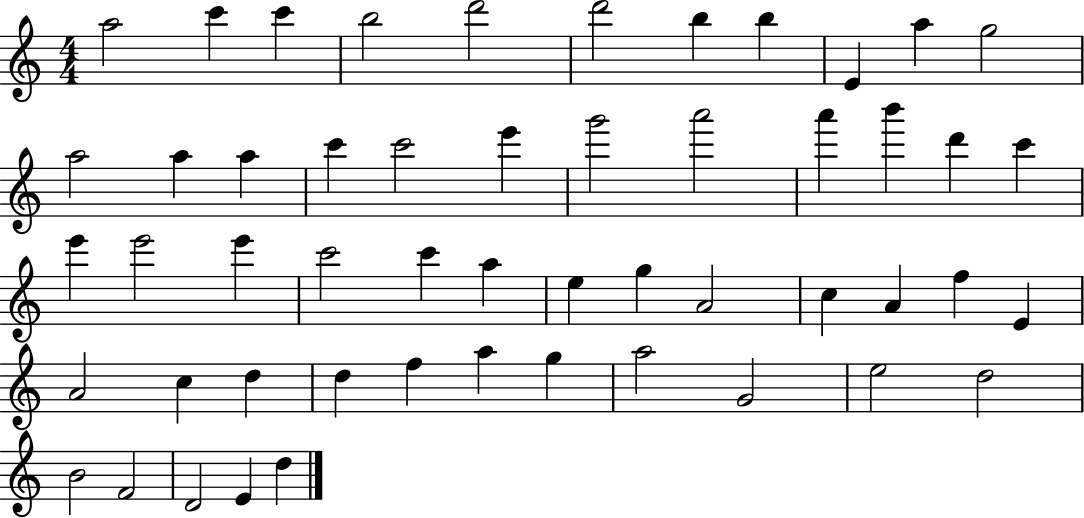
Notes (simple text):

A5/h C6/q C6/q B5/h D6/h D6/h B5/q B5/q E4/q A5/q G5/h A5/h A5/q A5/q C6/q C6/h E6/q G6/h A6/h A6/q B6/q D6/q C6/q E6/q E6/h E6/q C6/h C6/q A5/q E5/q G5/q A4/h C5/q A4/q F5/q E4/q A4/h C5/q D5/q D5/q F5/q A5/q G5/q A5/h G4/h E5/h D5/h B4/h F4/h D4/h E4/q D5/q